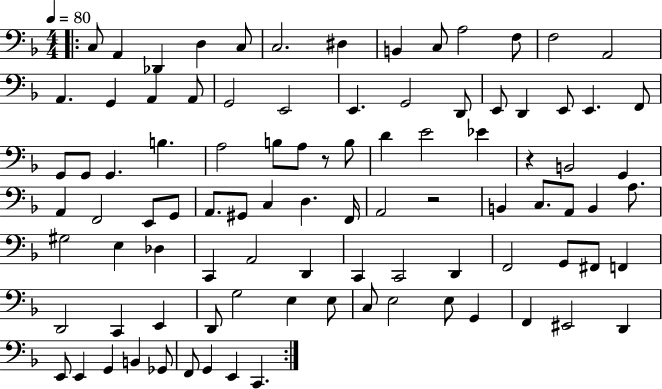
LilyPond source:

{
  \clef bass
  \numericTimeSignature
  \time 4/4
  \key f \major
  \tempo 4 = 80
  \repeat volta 2 { \bar ".|:" c8 a,4 des,4 d4 c8 | c2. dis4 | b,4 c8 a2 f8 | f2 a,2 | \break a,4. g,4 a,4 a,8 | g,2 e,2 | e,4. g,2 d,8 | e,8 d,4 e,8 e,4. f,8 | \break g,8 g,8 g,4. b4. | a2 b8 a8 r8 b8 | d'4 e'2 ees'4 | r4 b,2 g,4 | \break a,4 f,2 e,8 g,8 | a,8. gis,8 c4 d4. f,16 | a,2 r2 | b,4 c8. a,8 b,4 a8. | \break gis2 e4 des4 | c,4 a,2 d,4 | c,4 c,2 d,4 | f,2 g,8 fis,8 f,4 | \break d,2 c,4 e,4 | d,8 g2 e4 e8 | c8 e2 e8 g,4 | f,4 eis,2 d,4 | \break e,8 e,4 g,4 b,4 ges,8 | f,8 g,4 e,4 c,4. | }
}